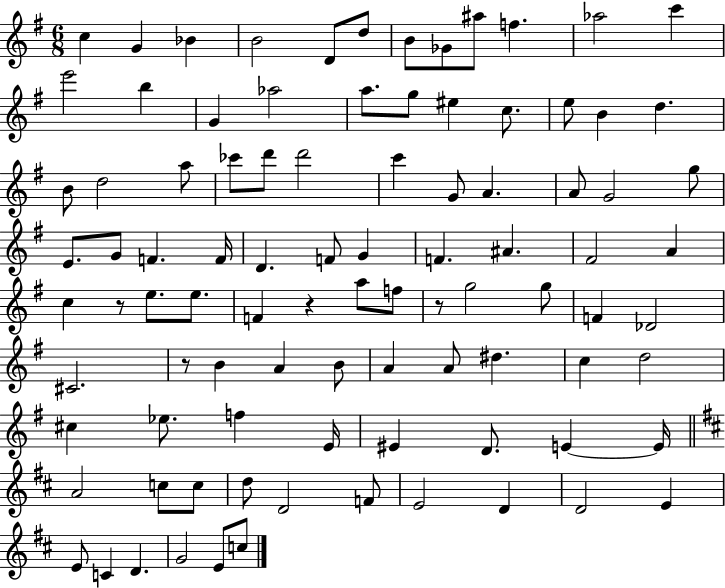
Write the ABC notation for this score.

X:1
T:
M:6/8
L:1/8
K:G
c2 G2 _B2 | B4 D d | B _G ^a =f3 | _a4 c'2 |
e'4 b2 | G2 _a4 | a3/2 g ^e2 c3/2 | e B2 d3 |
B d4 a | _c' d' d'4 | c'2 G A3 | A G4 g |
E3/2 G =F3 =F/2 | D3 =F G2 | =F3 ^A3 | F4 A2 |
c2 z e3/2 e3/2 | =F2 z2 a =f | z g4 g | =F2 _D4 |
^C6 | z B2 A2 B | A2 A ^d3 | c2 d4 |
^c2 _e3/2 =f2 =E/2 | ^E2 D3/2 =E2- =E/2 ||
K:D
A4 =c =c | d D4 =F | E4 D2 | D4 E2 |
E =C2 D3 | G4 E =c |]